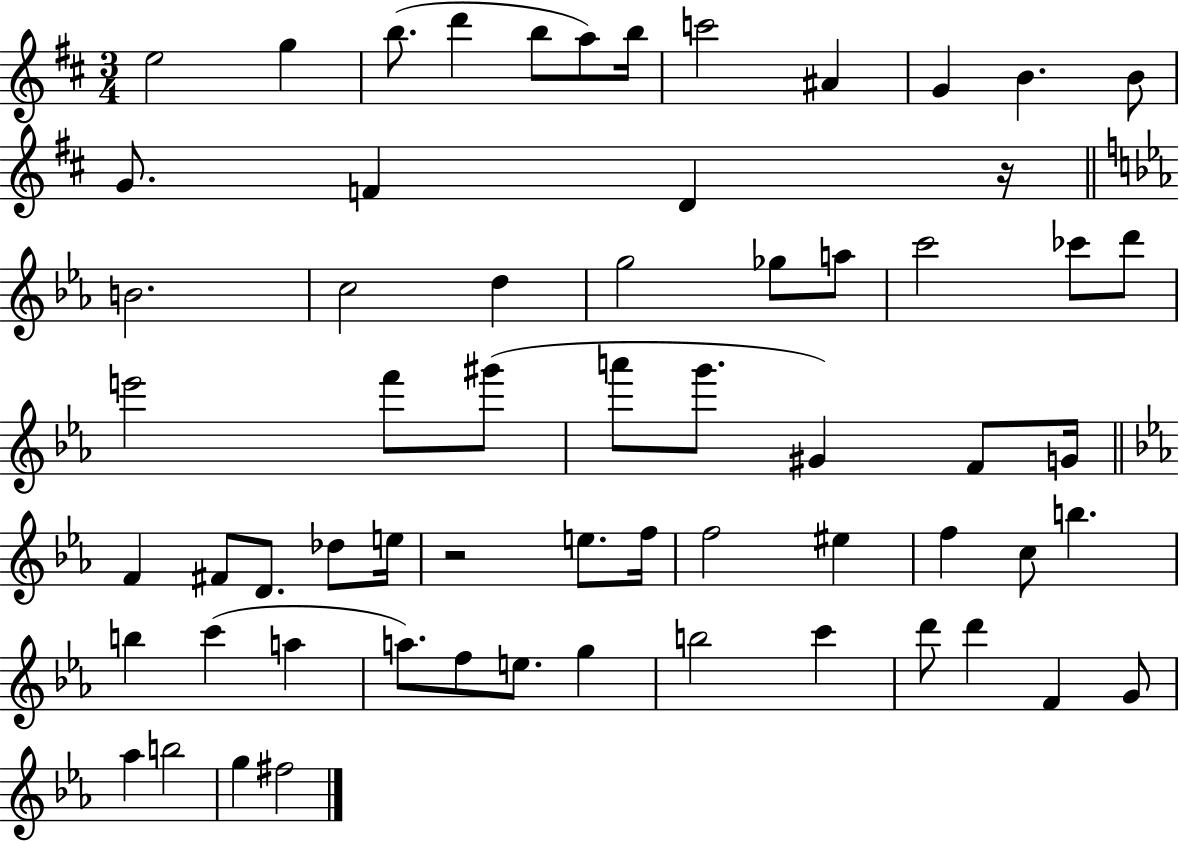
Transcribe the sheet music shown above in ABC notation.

X:1
T:
M:3/4
L:1/8
K:D
e4 g2 | (b3/2 d'2 b a) b/2 | =c'4 ^A2 | G2 B3 B |
G3/2 =F2 D2 z/2 ||
K:Eb
=B6 | c4 d2 | g4 _g =a | c'4 _c' d' |
=e'4 f' (^g' | =a' g'3/2 ^G2) F =G/2 ||
K:Cm
F2 ^F D3/2 _d =e/2 | z4 =e3/2 f/2 | f4 ^e2 | f2 c =b3 |
=b2 (c'2 =a2 | =a3/2) f =e3/2 g2 | =b4 c'2 | d' d'2 F2 G |
a2 =b4 | g2 ^f4 |]